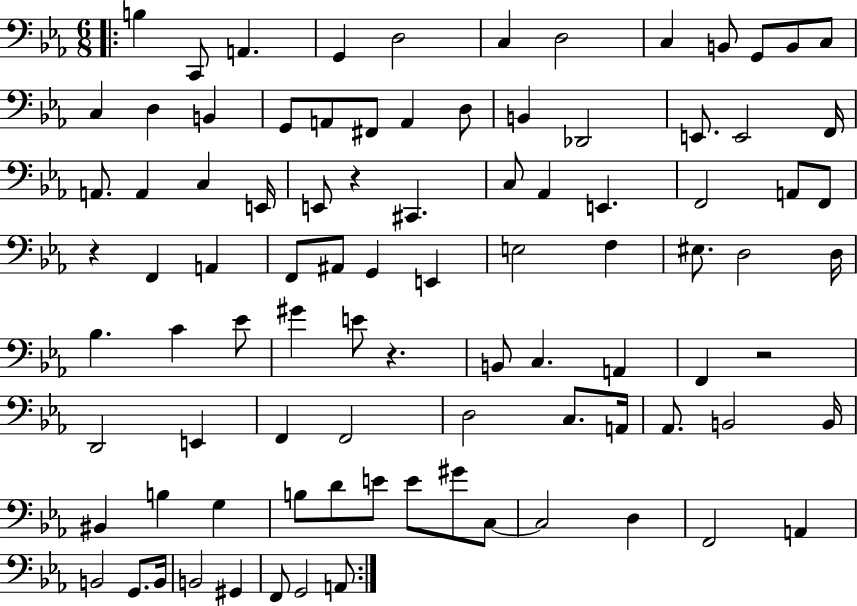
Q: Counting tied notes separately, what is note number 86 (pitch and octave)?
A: F2